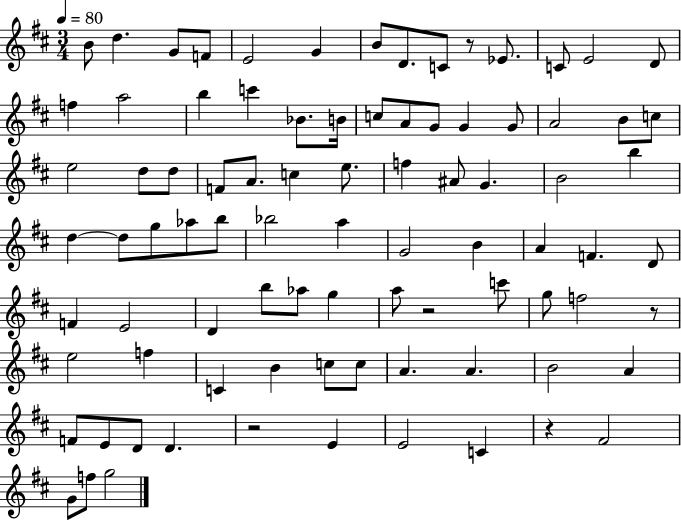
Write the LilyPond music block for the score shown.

{
  \clef treble
  \numericTimeSignature
  \time 3/4
  \key d \major
  \tempo 4 = 80
  b'8 d''4. g'8 f'8 | e'2 g'4 | b'8 d'8. c'8 r8 ees'8. | c'8 e'2 d'8 | \break f''4 a''2 | b''4 c'''4 bes'8. b'16 | c''8 a'8 g'8 g'4 g'8 | a'2 b'8 c''8 | \break e''2 d''8 d''8 | f'8 a'8. c''4 e''8. | f''4 ais'8 g'4. | b'2 b''4 | \break d''4~ d''8 g''8 aes''8 b''8 | bes''2 a''4 | g'2 b'4 | a'4 f'4. d'8 | \break f'4 e'2 | d'4 b''8 aes''8 g''4 | a''8 r2 c'''8 | g''8 f''2 r8 | \break e''2 f''4 | c'4 b'4 c''8 c''8 | a'4. a'4. | b'2 a'4 | \break f'8 e'8 d'8 d'4. | r2 e'4 | e'2 c'4 | r4 fis'2 | \break g'8 f''8 g''2 | \bar "|."
}